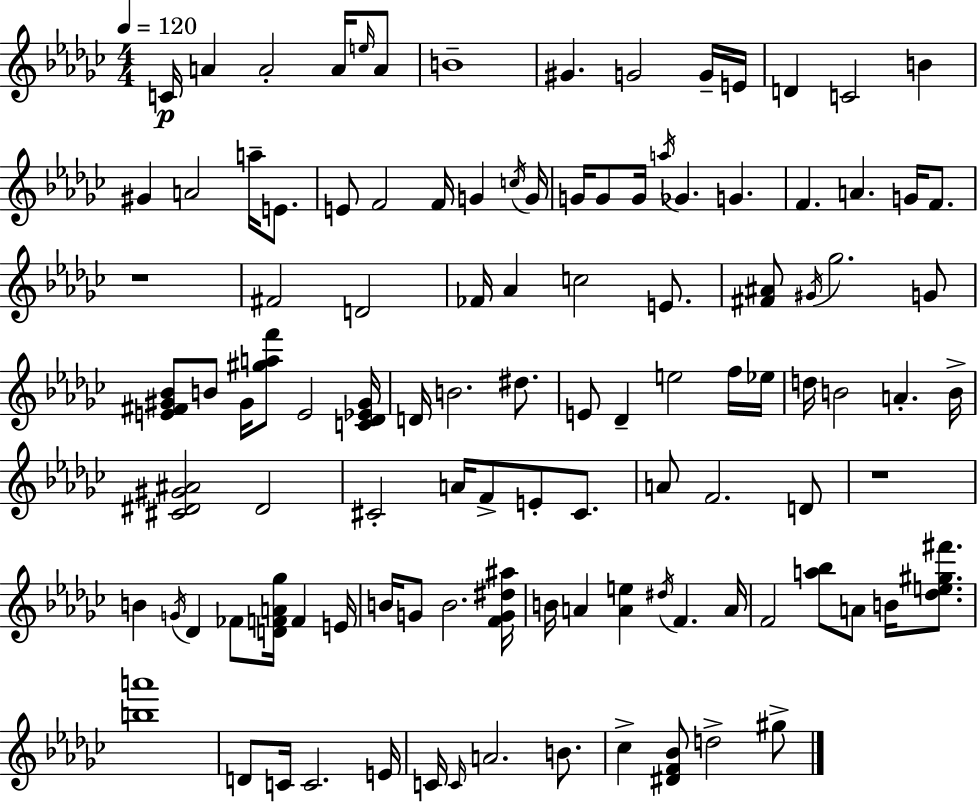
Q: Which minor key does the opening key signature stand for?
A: Eb minor